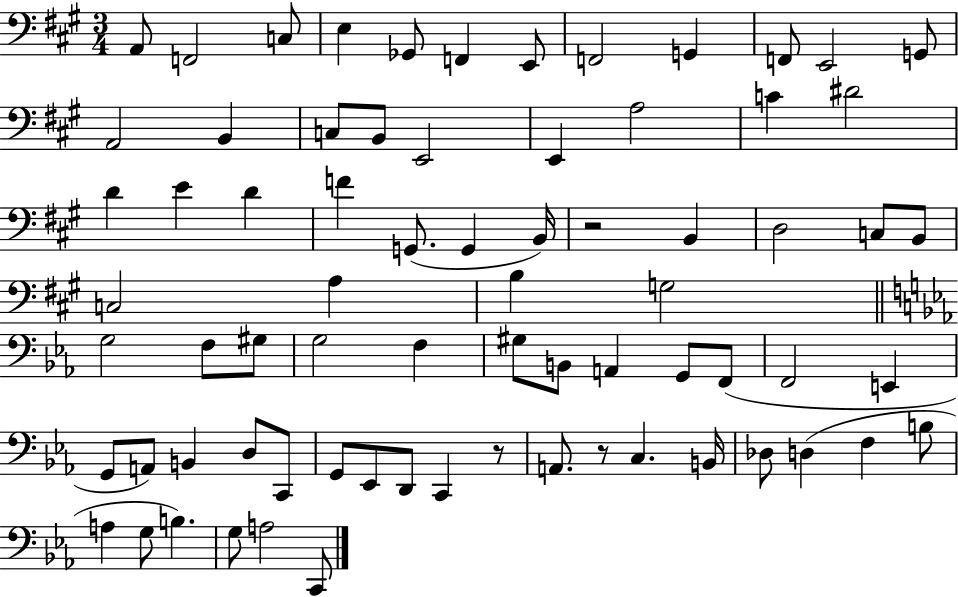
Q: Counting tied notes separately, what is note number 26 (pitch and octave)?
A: G2